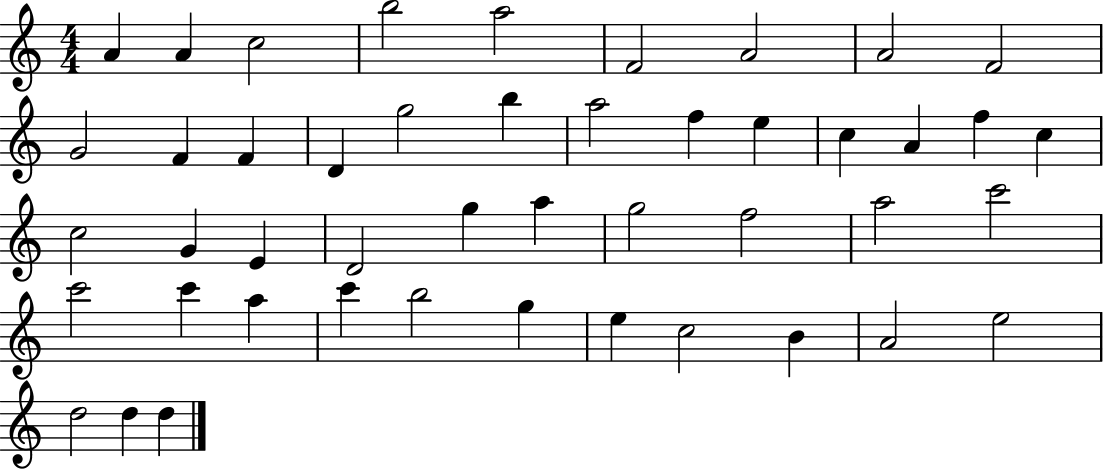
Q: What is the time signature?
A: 4/4